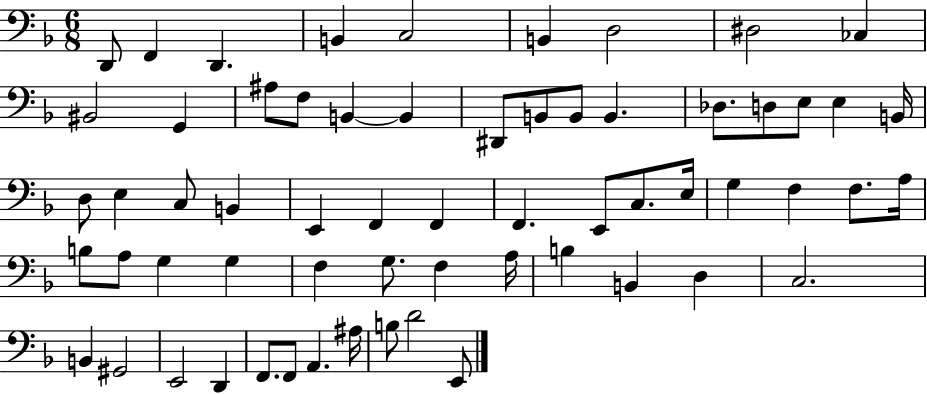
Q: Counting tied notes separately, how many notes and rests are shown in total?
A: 62